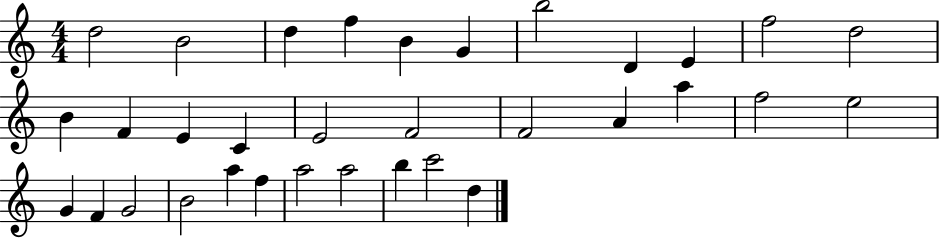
X:1
T:
M:4/4
L:1/8
K:C
d4 B4 | d2 f2 B2 G2 | b4 D2 E2 | f4 d4 |
B2 F2 E2 C2 | E4 F4 | F4 A2 a2 | f4 e4 |
G2 F2 G4 | B4 a2 f2 | a4 a4 | b2 c'4 d2 |]